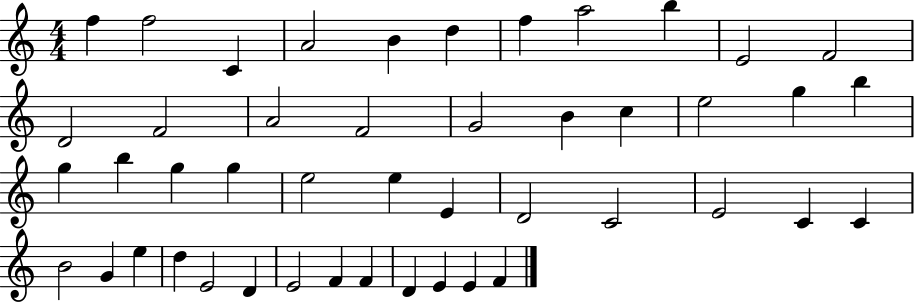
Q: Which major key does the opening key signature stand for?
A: C major